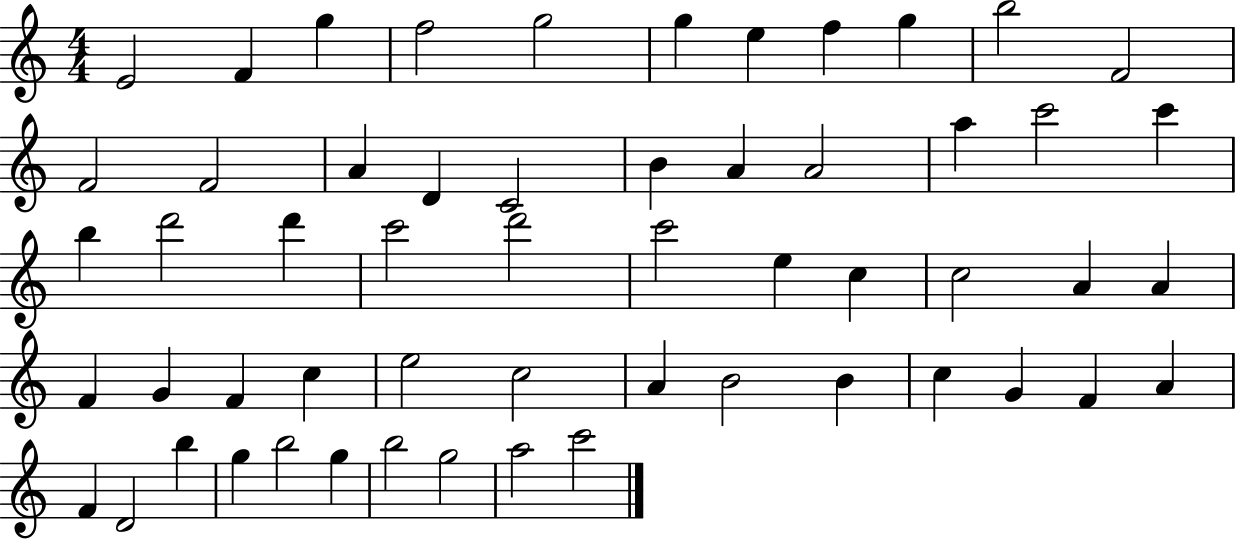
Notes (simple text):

E4/h F4/q G5/q F5/h G5/h G5/q E5/q F5/q G5/q B5/h F4/h F4/h F4/h A4/q D4/q C4/h B4/q A4/q A4/h A5/q C6/h C6/q B5/q D6/h D6/q C6/h D6/h C6/h E5/q C5/q C5/h A4/q A4/q F4/q G4/q F4/q C5/q E5/h C5/h A4/q B4/h B4/q C5/q G4/q F4/q A4/q F4/q D4/h B5/q G5/q B5/h G5/q B5/h G5/h A5/h C6/h